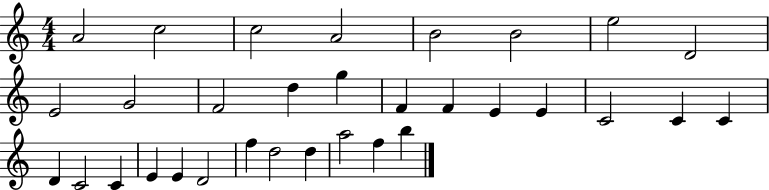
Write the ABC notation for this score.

X:1
T:
M:4/4
L:1/8
K:C
A4 c4 | c4 A4 | B4 B4 | e4 D4 |
E4 G4 | F4 d2 g2 | F2 F2 E2 E2 | C4 C2 C2 |
D2 C4 C2 | E2 E2 D4 | f2 d4 d2 | a4 f2 b2 |]